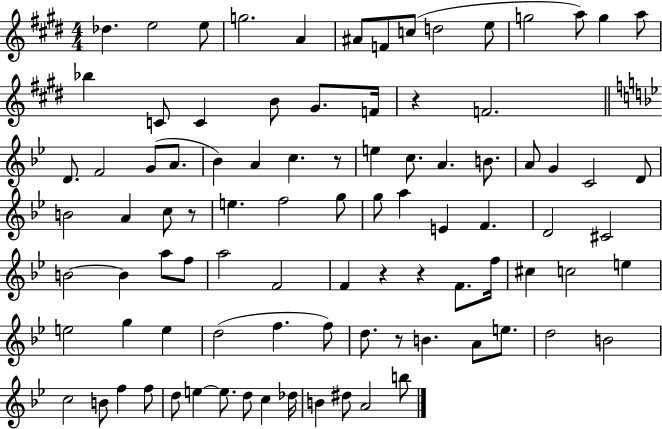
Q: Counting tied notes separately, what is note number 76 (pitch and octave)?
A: F5